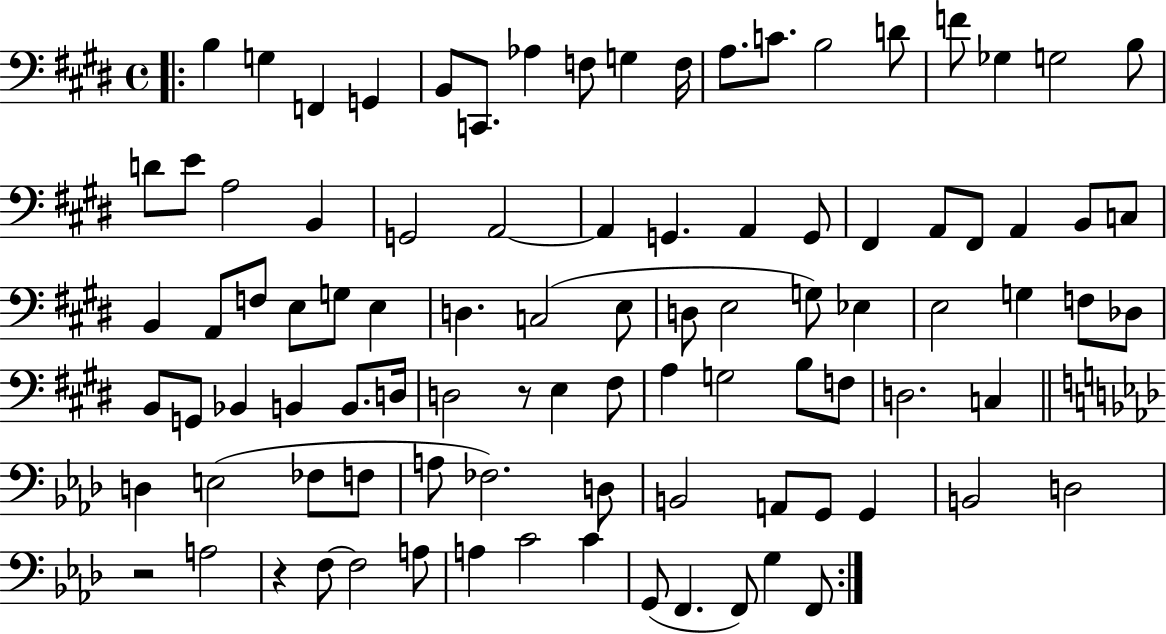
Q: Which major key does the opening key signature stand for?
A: E major